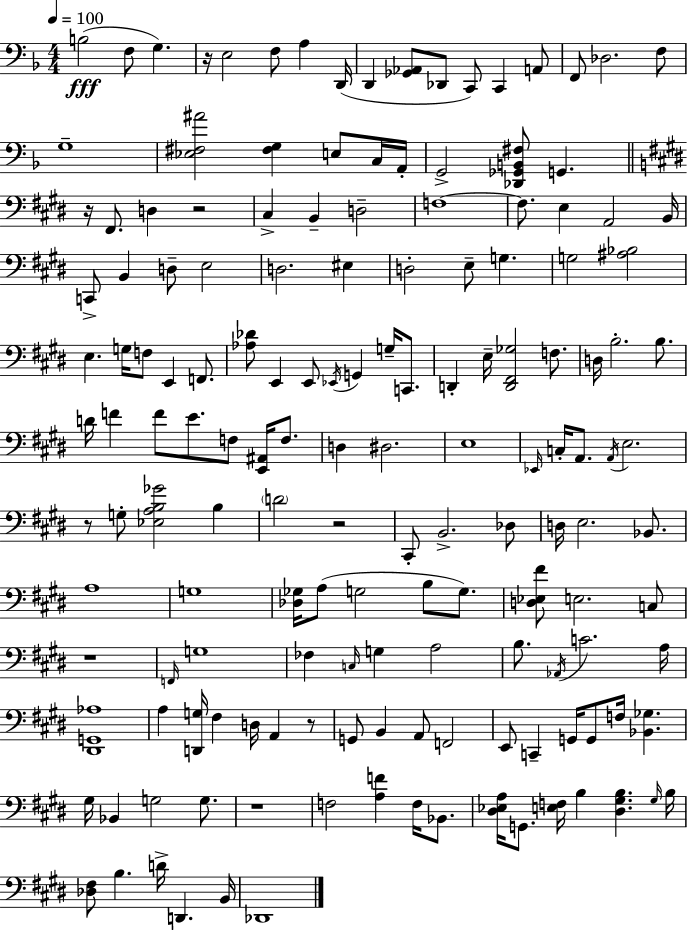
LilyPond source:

{
  \clef bass
  \numericTimeSignature
  \time 4/4
  \key f \major
  \tempo 4 = 100
  b2(\fff f8 g4.) | r16 e2 f8 a4 d,16( | d,4 <ges, aes,>8 des,8 c,8) c,4 a,8 | f,8 des2. f8 | \break g1-- | <ees fis ais'>2 <fis g>4 e8 c16 a,16-. | g,2-> <des, ges, b, fis>8 g,4. | \bar "||" \break \key e \major r16 fis,8. d4 r2 | cis4-> b,4-- d2-- | f1~ | f8. e4 a,2 b,16 | \break c,8-> b,4 d8-- e2 | d2. eis4 | d2-. e8-- g4. | g2 <ais bes>2 | \break e4. g16 f8 e,4 f,8. | <aes des'>8 e,4 e,8 \acciaccatura { ees,16 } g,4 g16-- c,8. | d,4-. e16-- <d, fis, ges>2 f8. | d16 b2.-. b8. | \break d'16 f'4 f'8 e'8. f8 <e, ais,>16 f8. | d4 dis2. | e1 | \grace { ees,16 } c16-. a,8. \acciaccatura { a,16 } e2. | \break r8 g8-. <ees a b ges'>2 b4 | \parenthesize d'2 r2 | cis,8-. b,2.-> des8 | d16 e2. bes,8. | \break a1 | g1 | <des ges>16 a8( g2 b8 g8.) | <d ees fis'>8 e2. c8 | \break r1 | \grace { f,16 } g1 | fes4 \grace { c16 } g4 a2 | b8. \acciaccatura { aes,16 } c'2. a16 | \break <dis, g, aes>1 | a4 <d, g>16 fis4 d16 a,4 r8 | g,8 b,4 a,8 f,2 | e,8 c,4-- g,16 g,8 f16 <bes, ges>4. | \break gis16 bes,4 g2 g8. | r1 | f2 <a f'>4 f16 bes,8. | <dis ees a>16 g,8. <e f>16 b4 <dis gis b>4. \grace { gis16 } b16 | \break <des fis>8 b4. d'16-> d,4. b,16 | des,1 | \bar "|."
}